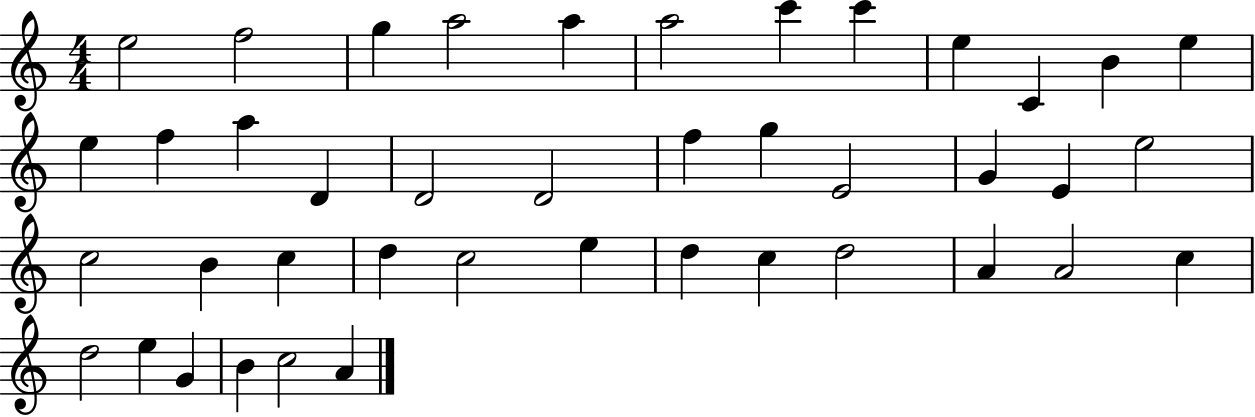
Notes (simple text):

E5/h F5/h G5/q A5/h A5/q A5/h C6/q C6/q E5/q C4/q B4/q E5/q E5/q F5/q A5/q D4/q D4/h D4/h F5/q G5/q E4/h G4/q E4/q E5/h C5/h B4/q C5/q D5/q C5/h E5/q D5/q C5/q D5/h A4/q A4/h C5/q D5/h E5/q G4/q B4/q C5/h A4/q